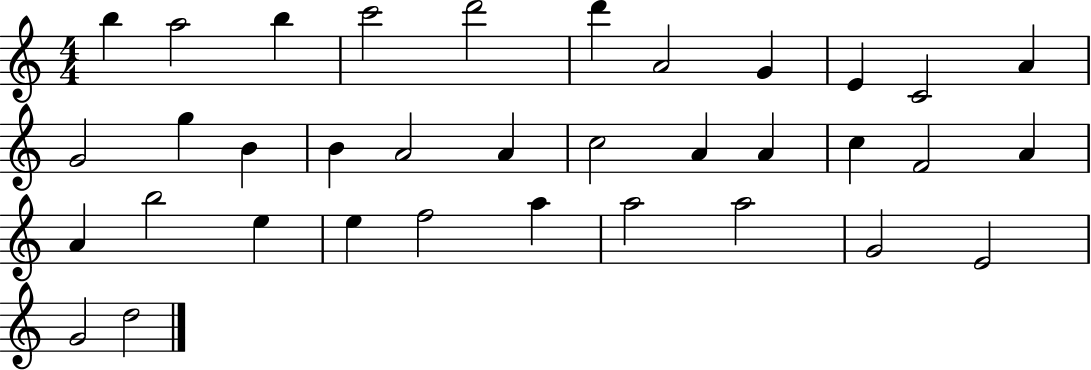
B5/q A5/h B5/q C6/h D6/h D6/q A4/h G4/q E4/q C4/h A4/q G4/h G5/q B4/q B4/q A4/h A4/q C5/h A4/q A4/q C5/q F4/h A4/q A4/q B5/h E5/q E5/q F5/h A5/q A5/h A5/h G4/h E4/h G4/h D5/h